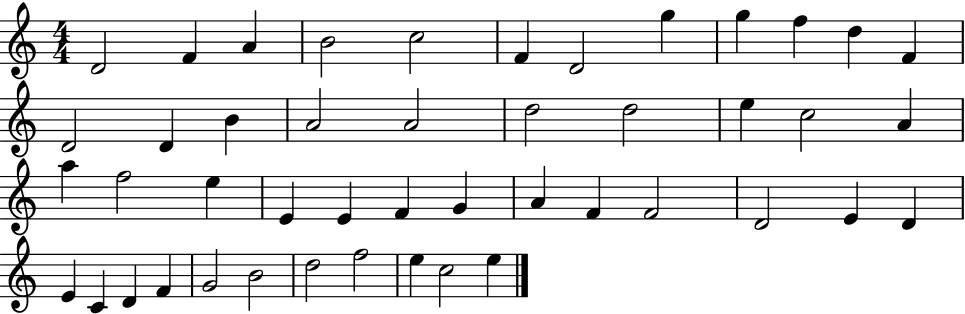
D4/h F4/q A4/q B4/h C5/h F4/q D4/h G5/q G5/q F5/q D5/q F4/q D4/h D4/q B4/q A4/h A4/h D5/h D5/h E5/q C5/h A4/q A5/q F5/h E5/q E4/q E4/q F4/q G4/q A4/q F4/q F4/h D4/h E4/q D4/q E4/q C4/q D4/q F4/q G4/h B4/h D5/h F5/h E5/q C5/h E5/q